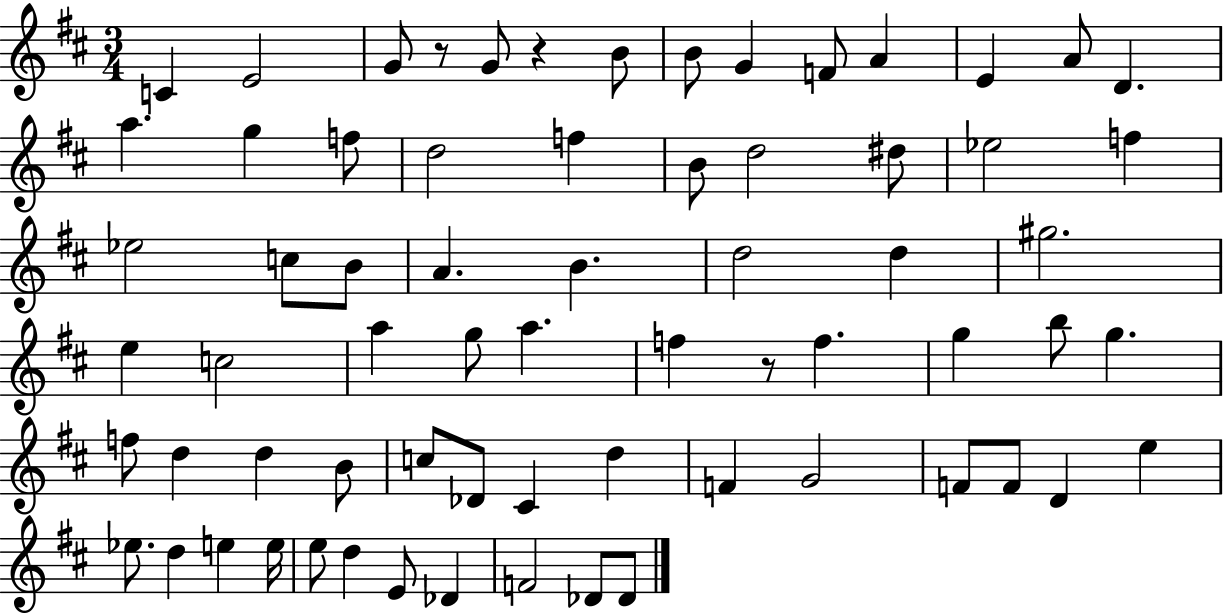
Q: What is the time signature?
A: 3/4